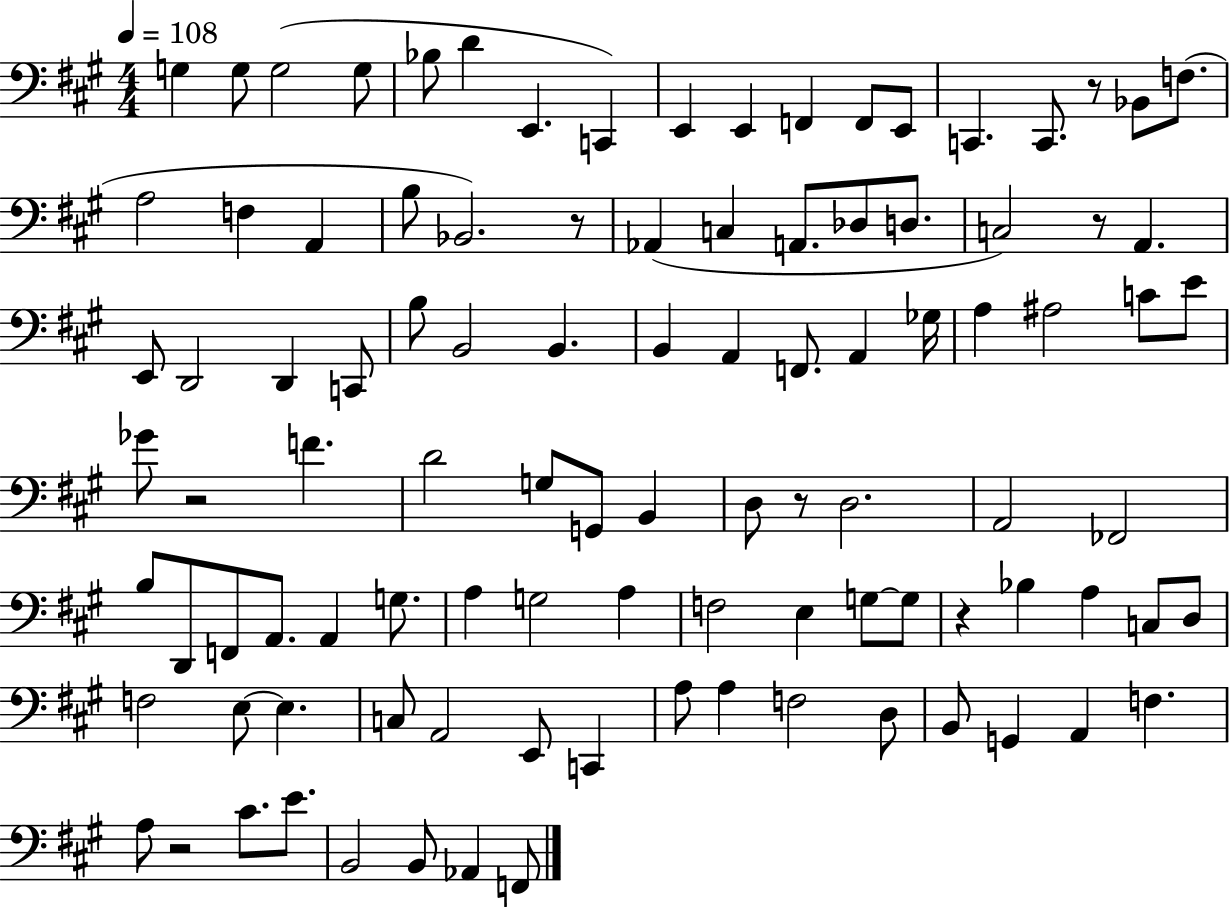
X:1
T:
M:4/4
L:1/8
Q:1/4=108
K:A clef=bass
=G,2 =G, (=G,4 =G, | _B, D2 E,,3 =C,,2) | E,,2 E,,2 =F,,2 =F,, E,, | =C,,3 =C,,3/2 z _B,, (=F,3/2 |
A,4 =F,2 A,,2 | B, _B,,6) z | (_A,,2 =C,2 =A,,3/2 _D, =D,3/2 | =C,4) z A,,3 |
E,, D,,4 D,,2 =C,, | B, B,,4 B,,3 | B,,2 A,,2 =F,,3/2 A,,2 _G,/2 | A,2 ^A,4 =C E |
_G z4 =F3 | D4 =G, =G,, B,,2 | D, z D,6 | A,,4 _F,,4 |
B, D,, =F,, A,,3/2 A,,2 =G,3/2 | A,2 =G,4 A,2 | =F,4 E,2 =G,- =G, | z2 _B,2 A,2 =C, D, |
=F,4 E,- E,3 | =C, A,,4 E,, =C,,2 | A, A,2 =F,4 D, | B,, =G,,2 A,,2 =F,3 |
A, z4 C3/2 E3/2 | B,,4 B,, _A,,2 =F,, |]